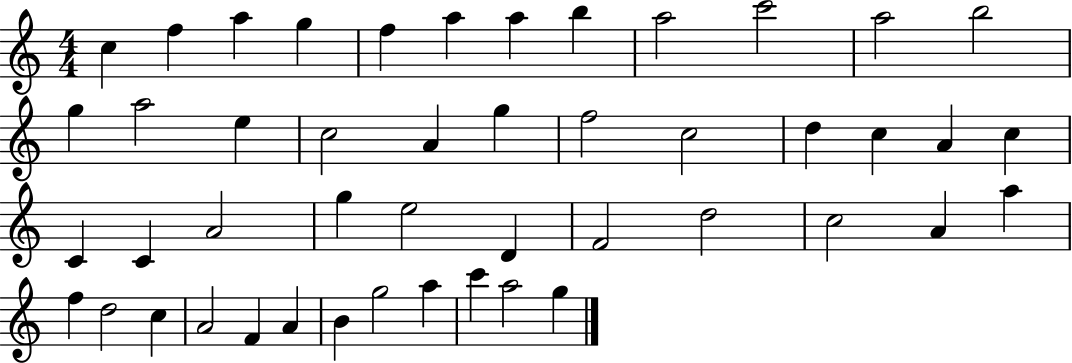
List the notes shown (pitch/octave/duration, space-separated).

C5/q F5/q A5/q G5/q F5/q A5/q A5/q B5/q A5/h C6/h A5/h B5/h G5/q A5/h E5/q C5/h A4/q G5/q F5/h C5/h D5/q C5/q A4/q C5/q C4/q C4/q A4/h G5/q E5/h D4/q F4/h D5/h C5/h A4/q A5/q F5/q D5/h C5/q A4/h F4/q A4/q B4/q G5/h A5/q C6/q A5/h G5/q